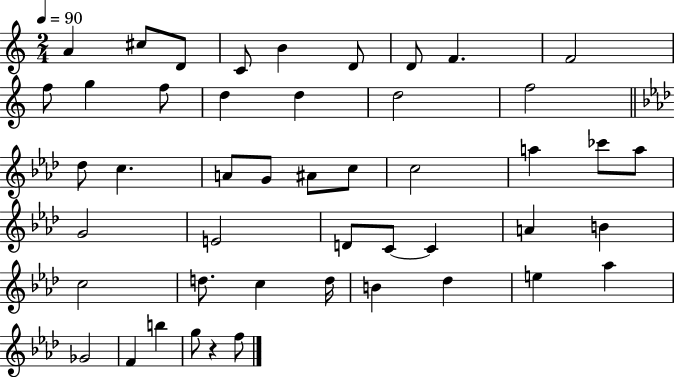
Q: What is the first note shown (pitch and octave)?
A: A4